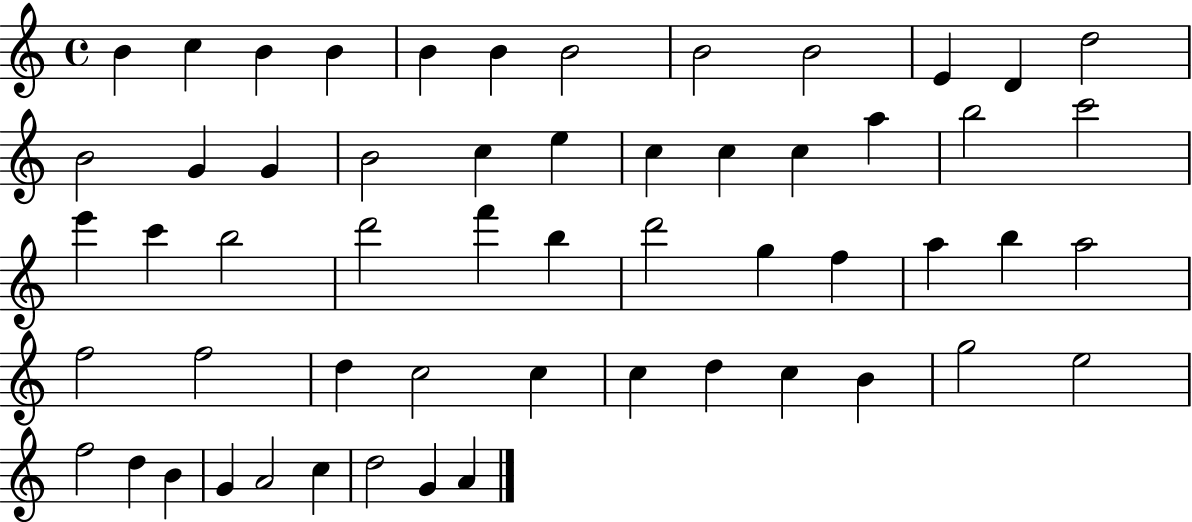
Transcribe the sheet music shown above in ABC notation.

X:1
T:
M:C
L:1/8
K:C
B2 c2 B2 B2 | B2 B2 B4 | B4 B4 | E2 D2 d4 |
B4 G2 G2 | B4 c2 e2 | c2 c2 c2 a2 | b4 c'4 |
e'2 c'2 b4 | d'4 f'2 b2 | d'4 g2 f2 | a2 b2 a4 |
f4 f4 | d2 c4 c2 | c2 d2 c2 B2 | g4 e4 |
f4 d2 B2 | G2 A4 c2 | d4 G2 A2 |]